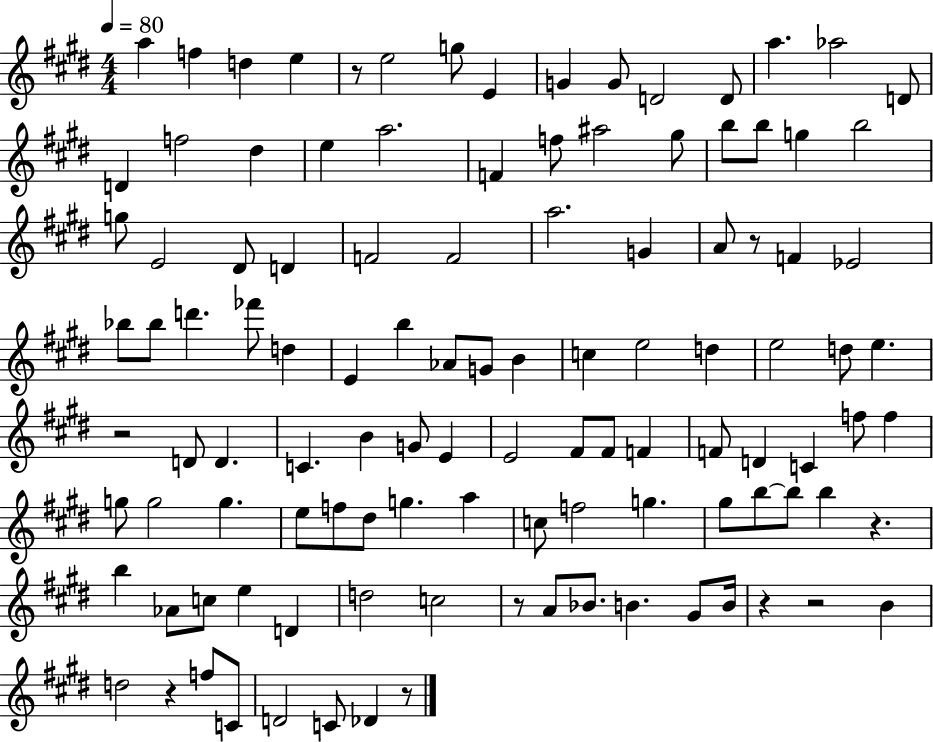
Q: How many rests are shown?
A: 9